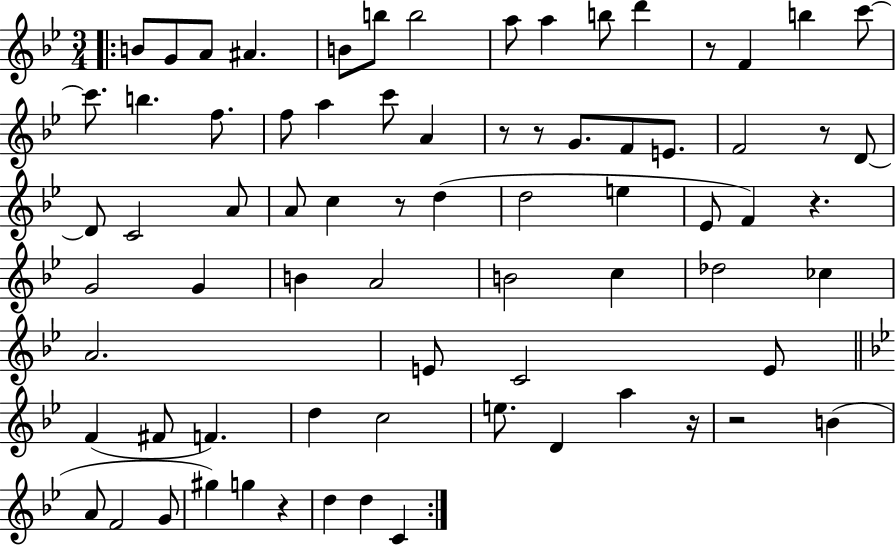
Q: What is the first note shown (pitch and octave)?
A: B4